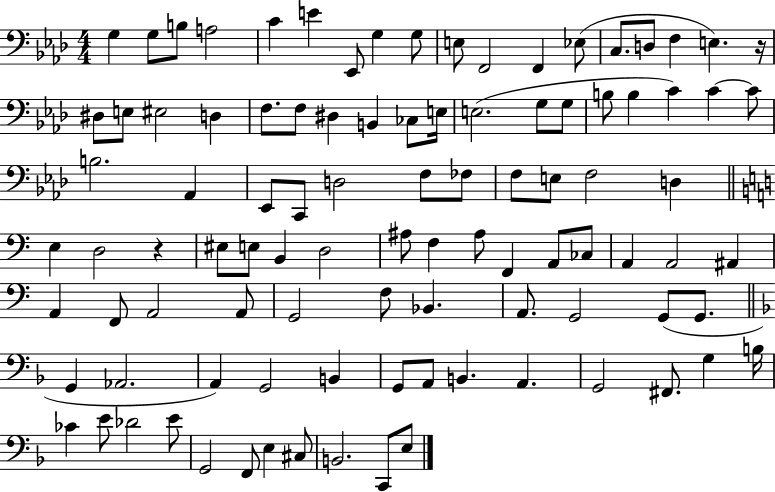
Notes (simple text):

G3/q G3/e B3/e A3/h C4/q E4/q Eb2/e G3/q G3/e E3/e F2/h F2/q Eb3/e C3/e. D3/e F3/q E3/q. R/s D#3/e E3/e E#3/h D3/q F3/e. F3/e D#3/q B2/q Cb3/e E3/s E3/h. G3/e G3/e B3/e B3/q C4/q C4/q C4/e B3/h. Ab2/q Eb2/e C2/e D3/h F3/e Fb3/e F3/e E3/e F3/h D3/q E3/q D3/h R/q E#3/e E3/e B2/q D3/h A#3/e F3/q A#3/e F2/q A2/e Cb3/e A2/q A2/h A#2/q A2/q F2/e A2/h A2/e G2/h F3/e Bb2/q. A2/e. G2/h G2/e G2/e. G2/q Ab2/h. A2/q G2/h B2/q G2/e A2/e B2/q. A2/q. G2/h F#2/e. G3/q B3/s Cb4/q E4/e Db4/h E4/e G2/h F2/e E3/q C#3/e B2/h. C2/e E3/e